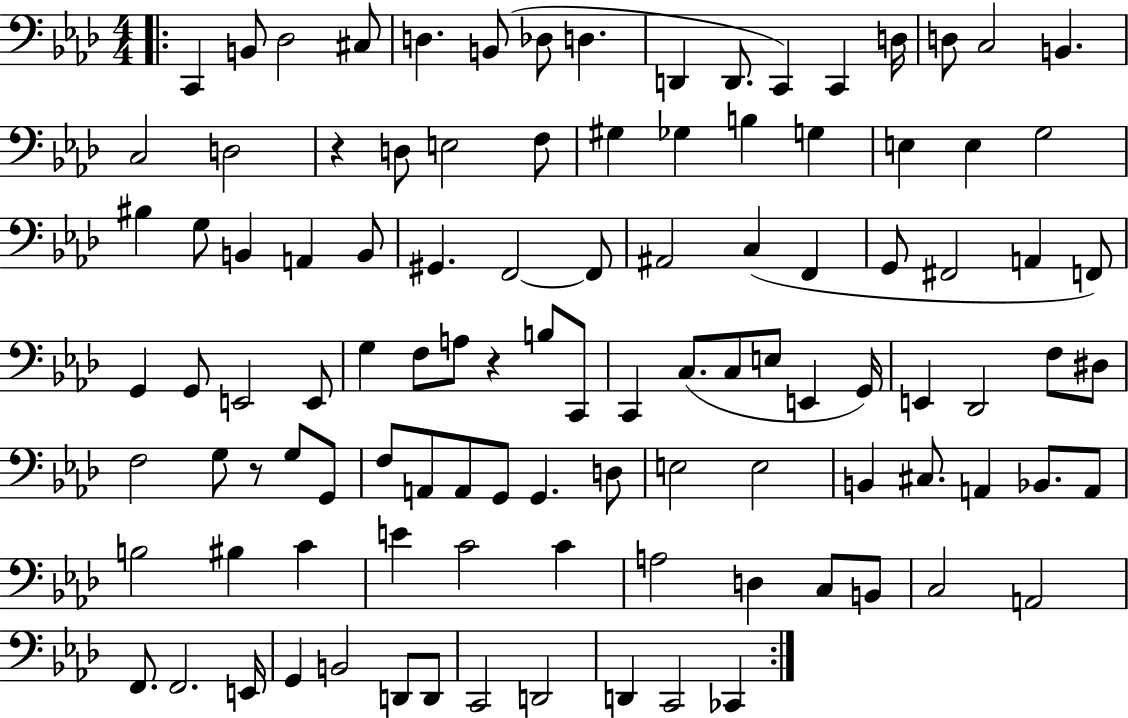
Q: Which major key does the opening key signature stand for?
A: Ab major